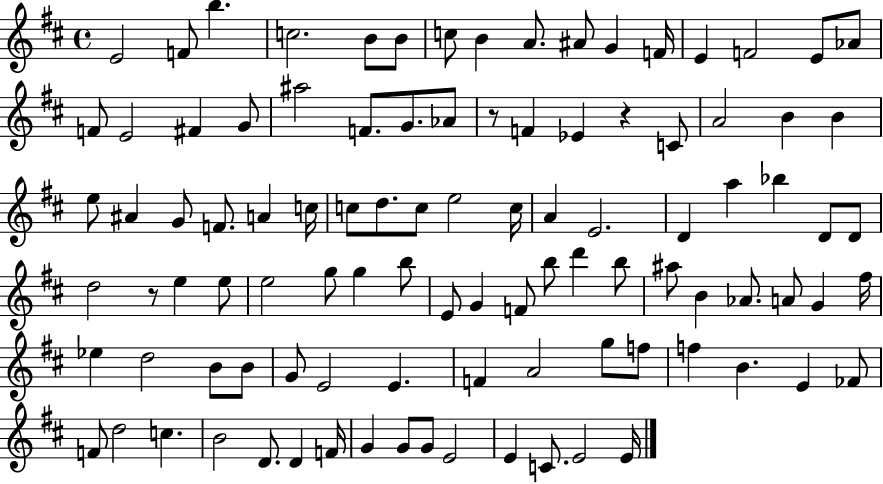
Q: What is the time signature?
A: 4/4